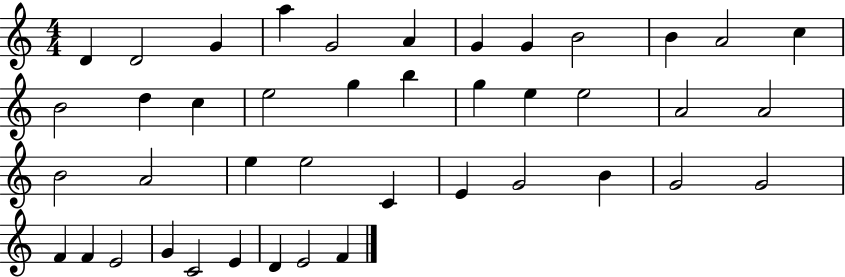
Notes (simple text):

D4/q D4/h G4/q A5/q G4/h A4/q G4/q G4/q B4/h B4/q A4/h C5/q B4/h D5/q C5/q E5/h G5/q B5/q G5/q E5/q E5/h A4/h A4/h B4/h A4/h E5/q E5/h C4/q E4/q G4/h B4/q G4/h G4/h F4/q F4/q E4/h G4/q C4/h E4/q D4/q E4/h F4/q